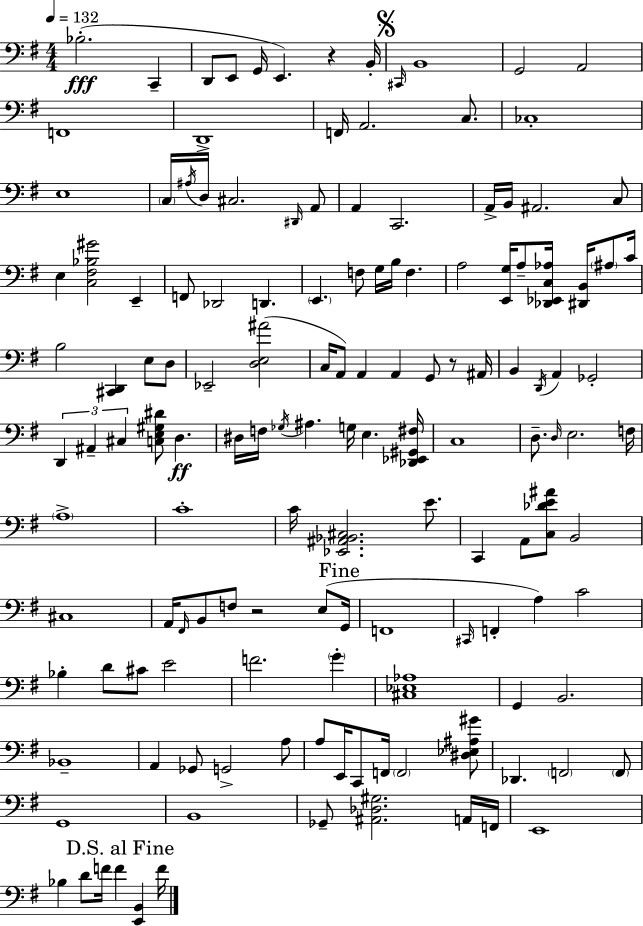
{
  \clef bass
  \numericTimeSignature
  \time 4/4
  \key e \minor
  \tempo 4 = 132
  bes2.-.(\fff c,4-- | d,8 e,8 g,16 e,4.) r4 b,16-. | \mark \markup { \musicglyph "scripts.segno" } \grace { cis,16 } b,1 | g,2 a,2 | \break f,1 | d,1-> | f,16 a,2. c8. | ces1-. | \break e1 | \parenthesize c16 \acciaccatura { ais16 } d16 cis2. \grace { dis,16 } a,8 | a,4 c,2. | a,16-> b,16 ais,2. c8 | \break e4 <c fis bes gis'>2 e,4-- | f,8 des,2 d,4. | \parenthesize e,4. f8 g16 b16 f4. | a2 <e, g>16 a8-- <des, ees, c aes>16 <dis, b,>16 \parenthesize ais8 c'16 | \break b2 <cis, d,>4 e8 d8 | ees,2-- <d e ais'>2( | c16 a,8) a,4 a,4 g,8 r8 ais,16 | b,4 \acciaccatura { d,16 } a,4 ges,2-. | \break \tuplet 3/2 { d,4 ais,4-- cis4 } <c e gis dis'>8 d4.\ff | dis16 f16 \acciaccatura { ges16 } ais4. g16 e4. <des, ees, gis, fis>16 | c1 | d8.-- \grace { d16 } e2. f16 | \break \parenthesize a1-> | c'1-. | c'16 <ees, ais, bes, cis>2. e'8. | c,4 a,8 <c des' e' ais'>8 b,2 | \break cis1 | a,16 \grace { fis,16 } b,8 f8 r2 e8( g,16 | \once \override Score.RehearsalMark.break-visibility = #begin-of-line-invisible \once \override Score.RehearsalMark.self-alignment-X = #RIGHT \mark "Fine" f,1 | \grace { cis,16 } f,4-. a4) c'2 | \break bes4-. d'8 cis'8 e'2 | f'2. \parenthesize g'4-. | <cis ees aes>1 | g,4 b,2. | \break bes,1-- | a,4 ges,8 g,2-> a8 | a8 e,16 c,8 f,16 \parenthesize f,2 <dis ees ais gis'>8 | des,4. \parenthesize f,2 \parenthesize f,8 | \break g,1 | b,1 | ges,8-- <ais, des gis>2. a,16 f,16 | e,1 | \break bes4 d'8 f'16 f'4 <e, b,>4 f'16 | \once \override Score.RehearsalMark.break-visibility = #begin-of-line-invisible \once \override Score.RehearsalMark.self-alignment-X = #RIGHT \mark "D.S. al Fine" \bar "|."
}